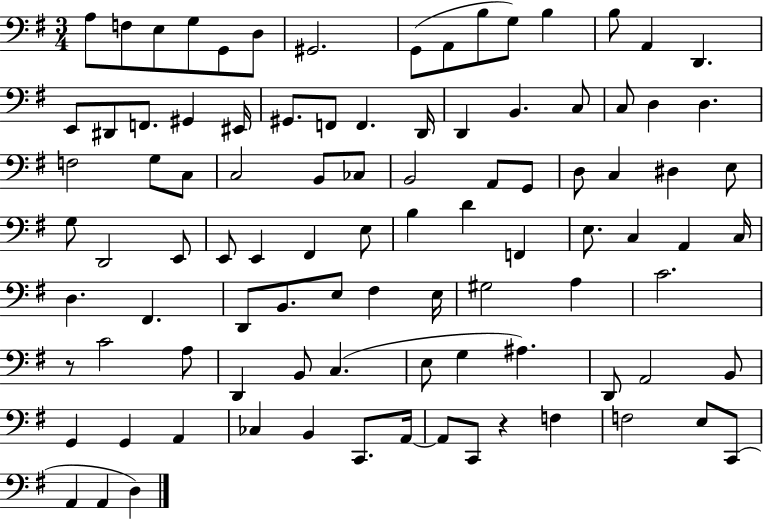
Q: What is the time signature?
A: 3/4